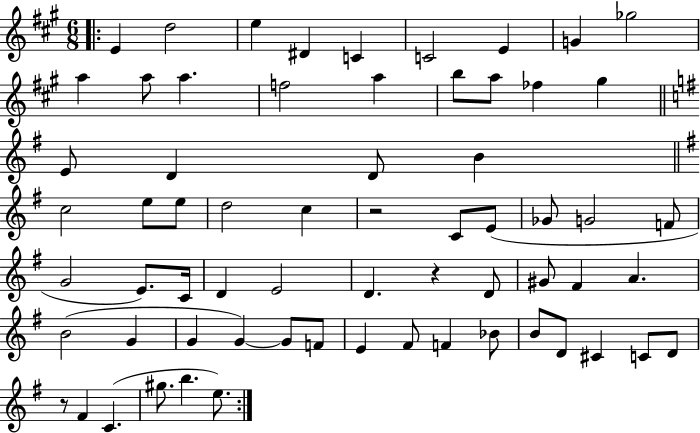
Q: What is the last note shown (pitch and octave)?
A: E5